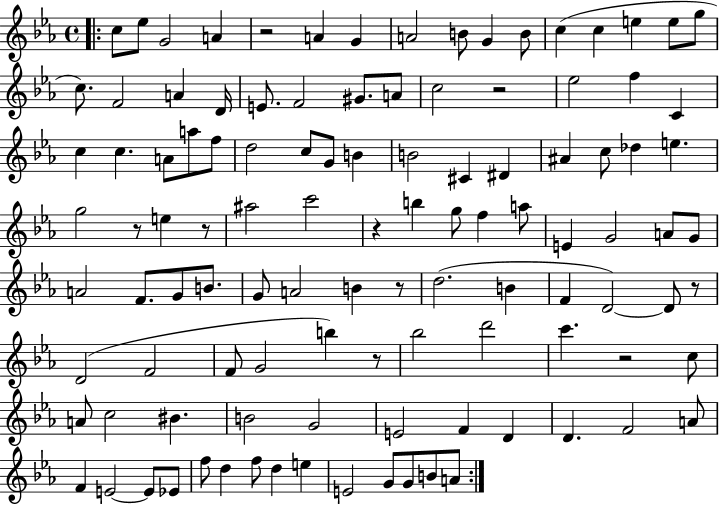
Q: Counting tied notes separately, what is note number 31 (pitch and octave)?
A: A5